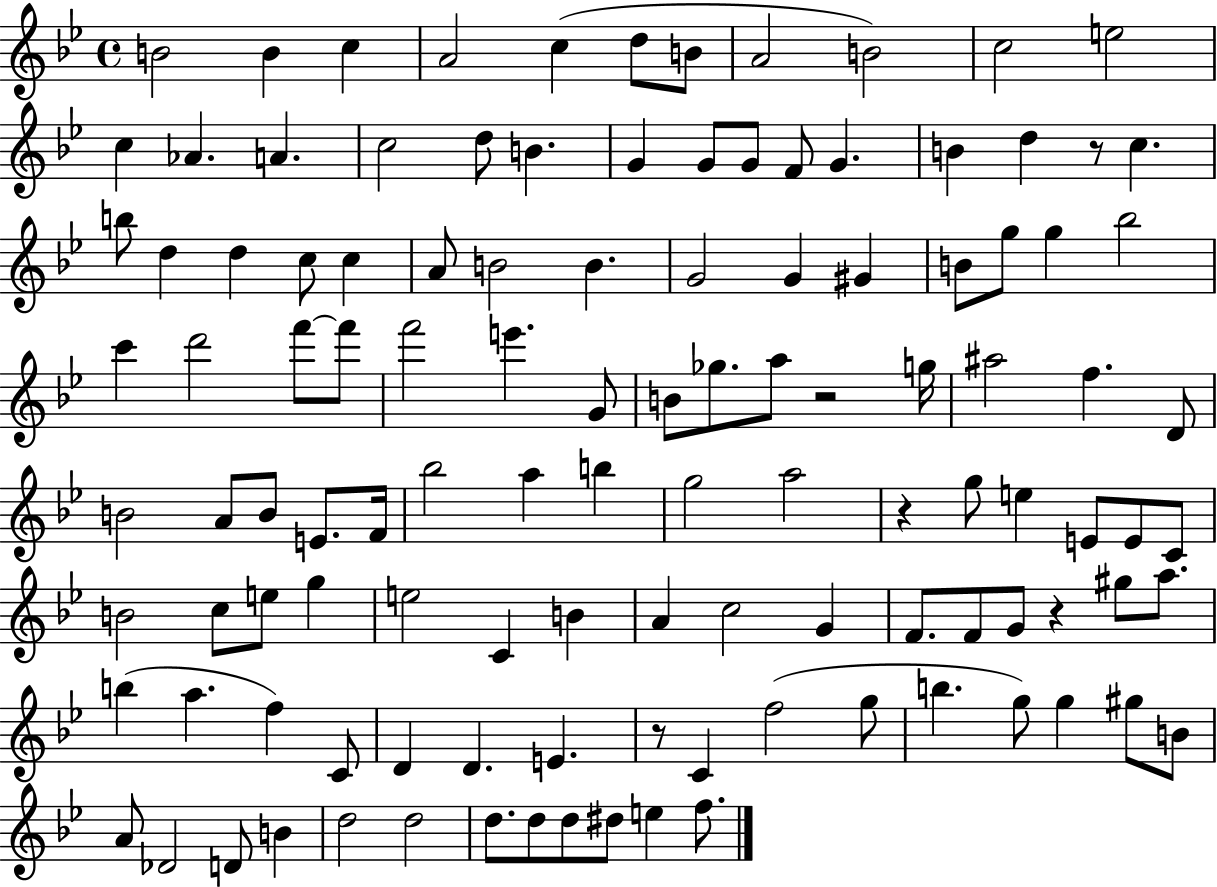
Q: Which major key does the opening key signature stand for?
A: Bb major